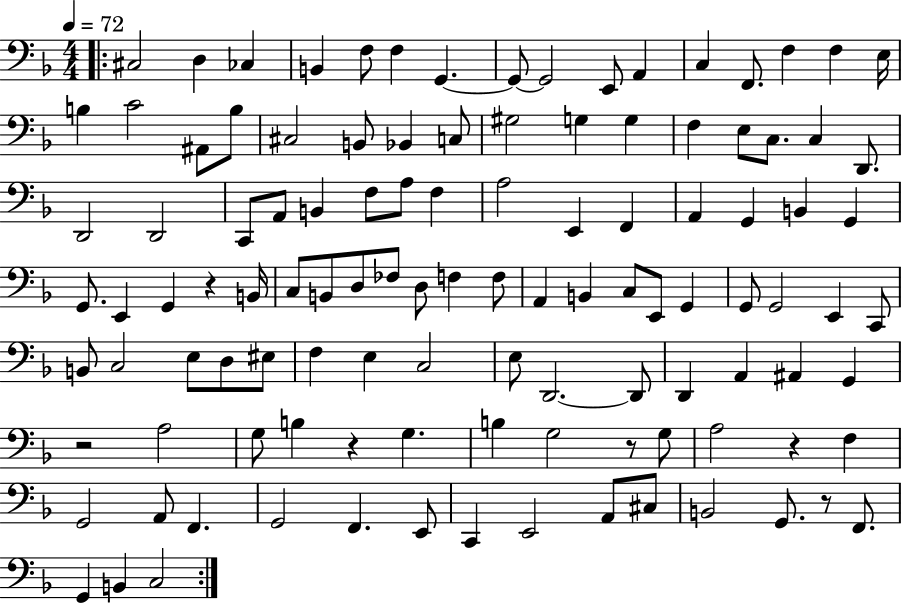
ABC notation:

X:1
T:
M:4/4
L:1/8
Q:1/4=72
K:F clef=bass
|: ^C,4 D,2 _C,2 | =B,,2 F, F,2 G,,3- | G,,- G,,4 E,, A,,2 | C,2 F,,3/2 F,2 F,2 E,/2 |
=B,2 C4 ^A,, =B, | ^C,4 =B,, _B,,2 =C, | ^G,4 =G,2 =G,2 | F,2 E, C,3/2 C,2 D,,3/2 |
D,,4 D,,4 | C,, A,, =B,,2 F, A, F,2 | A,4 E,,2 F,,2 | A,,2 G,,2 =B,,2 G,,2 |
G,,3/2 E,,2 G,,2 z2 =B,,/2 | C, =B,, D, _F, D, =F,2 =F, | A,,2 =B,,2 C, E,, G,,2 | G,, G,,4 E,,2 C,, |
=B,, C,4 E, D, ^E, | F,2 E,2 C,4 | E, D,,6- D,, | D,,2 A,,2 ^A,,2 G,,2 |
z4 A,4 | G, =B,2 z2 G,3 | =B,2 G,4 z G, | A,4 z2 F,2 |
G,,4 A,, F,,3 | G,,4 F,,3 E,, | C,,2 E,,4 A,, ^C, | =B,,4 G,,3/2 z F,,3/2 |
G,,2 =B,,2 C,4 :|